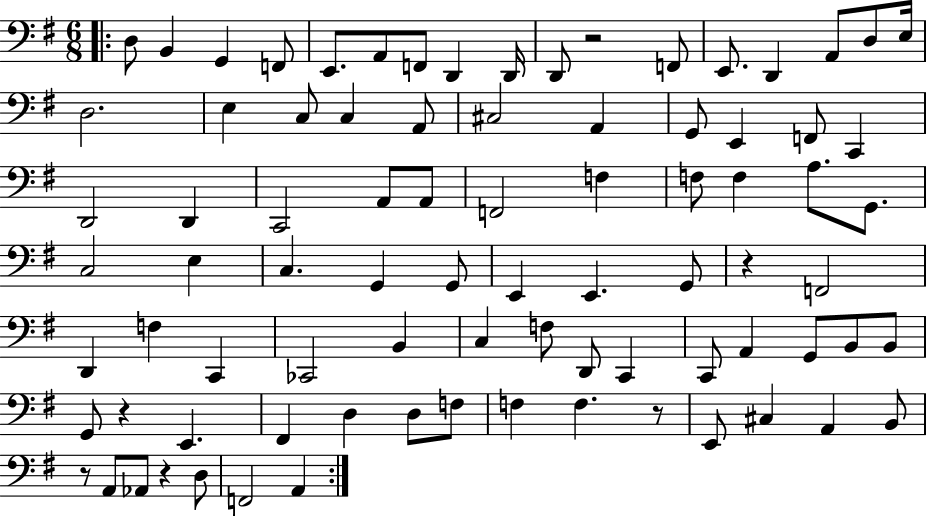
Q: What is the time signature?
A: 6/8